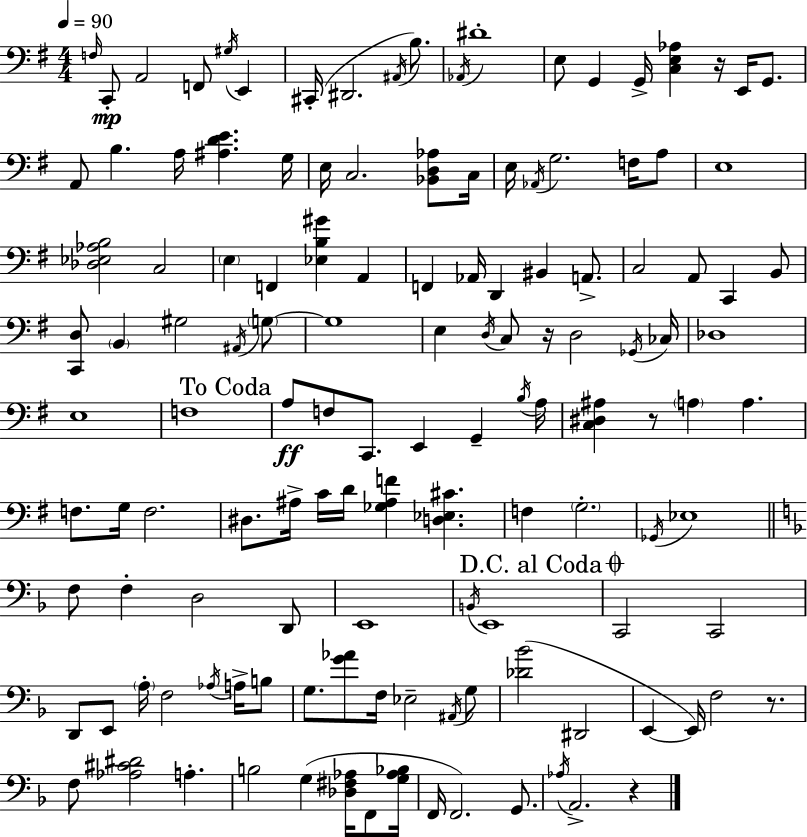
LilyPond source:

{
  \clef bass
  \numericTimeSignature
  \time 4/4
  \key e \minor
  \tempo 4 = 90
  \grace { f16 }\mp c,8-. a,2 f,8 \acciaccatura { gis16 } e,4 | cis,16-.( dis,2. \acciaccatura { ais,16 }) b8. | \acciaccatura { aes,16 } dis'1-. | e8 g,4 g,16-> <c e aes>4 r16 e,16 g,8. | \break a,8 b4. a16 <ais d' e'>4. g16 | e16 c2. <bes, d aes>8 c16 | e16 \acciaccatura { aes,16 } g2. f16 a8 | e1 | \break <des ees aes b>2 c2 | \parenthesize e4 f,4 <ees b gis'>4 a,4 | f,4 aes,16 d,4 bis,4 a,8.-> | c2 a,8 c,4 b,8 | \break <c, d>8 \parenthesize b,4 gis2 \acciaccatura { ais,16 } \parenthesize g8~ | g1 | e4 \acciaccatura { d16 } c8 r16 d2 \acciaccatura { ges,16 } ces16 | des1 | \break e1 | f1 | \once \override Score.RehearsalMark.break-visibility = #begin-of-line-invisible \once \override Score.RehearsalMark.self-alignment-X = #RIGHT \mark "To Coda" a8\ff f8 c,8. e,4 g,4-- \acciaccatura { b16 } a16 | <c dis ais>4 r8 \parenthesize a4 a4. | \break f8. g16 f2. | dis8. ais16-> c'16 d'16 <ges ais f'>4 <d ees cis'>4. | f4 \parenthesize g2.-. | \acciaccatura { ges,16 } ees1 | \break \bar "||" \break \key d \minor f8 f4-. d2 d,8 | e,1 | \acciaccatura { b,16 } e,1 | \once \override Score.RehearsalMark.break-visibility = #begin-of-line-invisible \once \override Score.RehearsalMark.self-alignment-X = #RIGHT \mark "D.C. al Coda" <>^\markup { \musicglyph "scripts.coda" } c,2 c,2 | \break d,8 e,8 \parenthesize a16-. f2 \acciaccatura { aes16 } a16-> b8 | g8. <g' aes'>8 f16 ees2-- \acciaccatura { ais,16 } g8 | <des' bes'>2( dis,2 | e,4~ e,16) f2 r8. | \break f8 <aes cis' dis'>2 a4.-. | b2 g4( <des fis aes>16 f,8 <g aes bes>16 | f,16 f,2.) g,8. | \acciaccatura { aes16 } a,2.-> r4 | \break \bar "|."
}